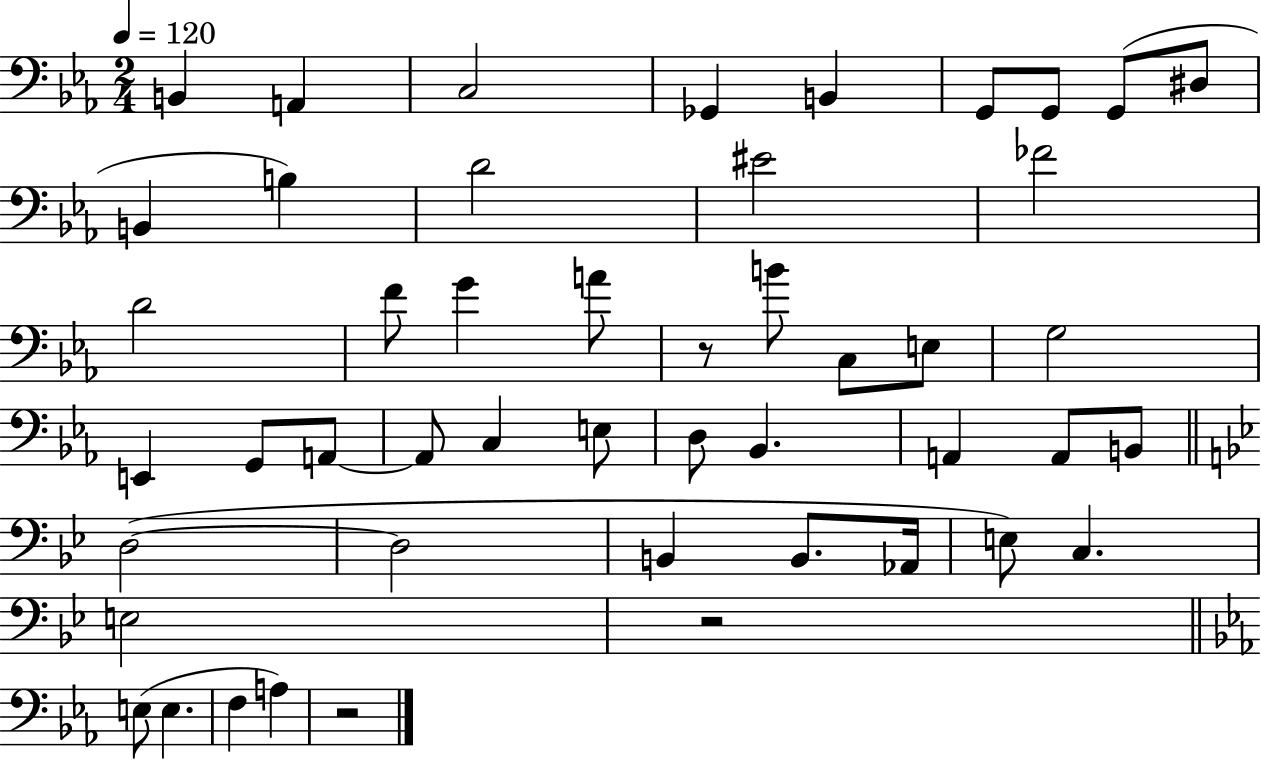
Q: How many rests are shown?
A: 3